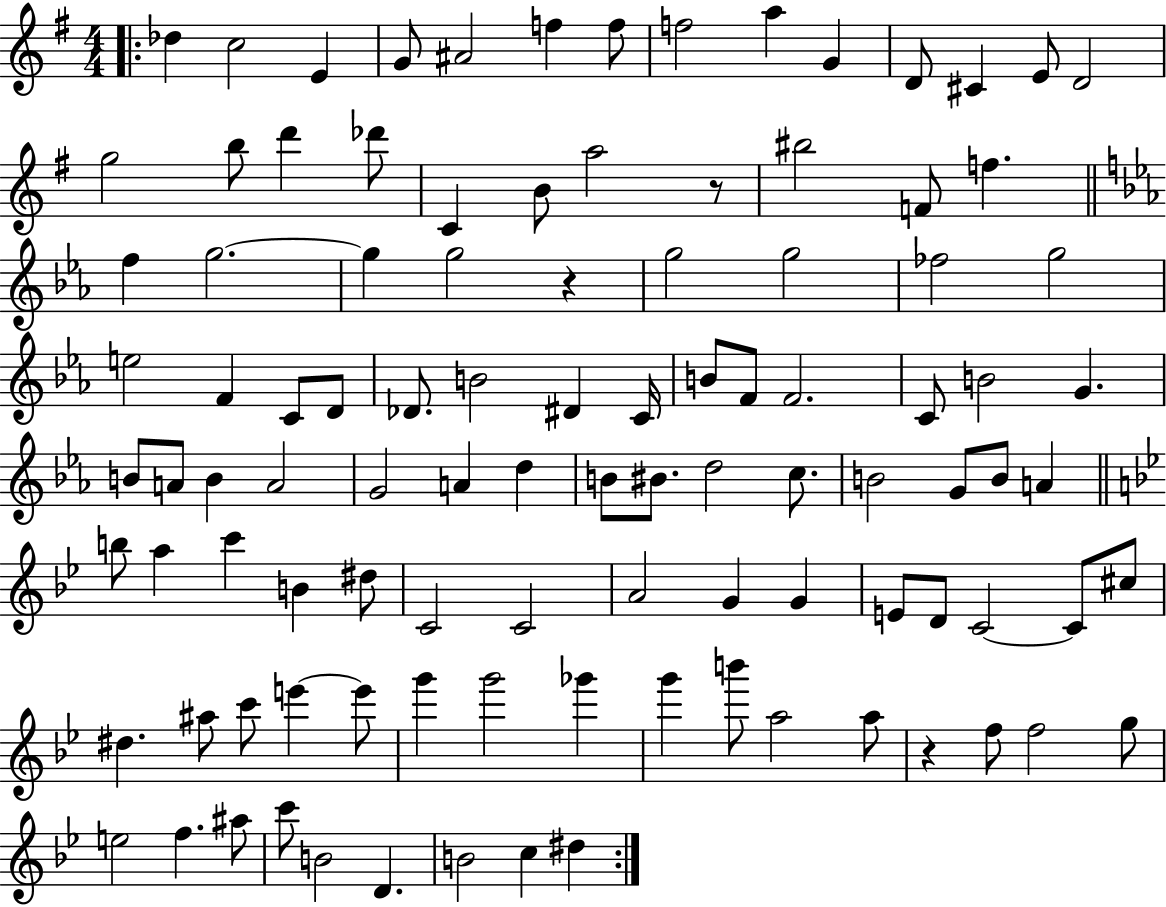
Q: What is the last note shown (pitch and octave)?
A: D#5